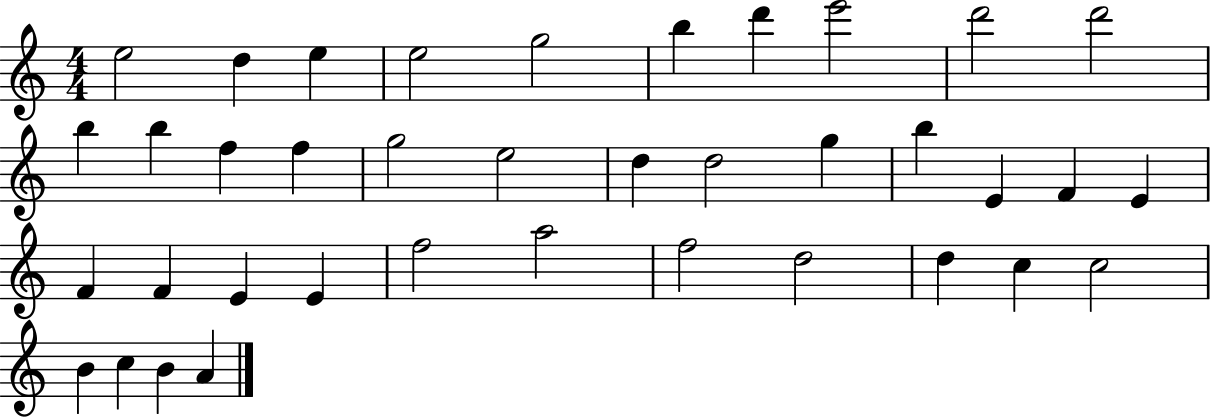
X:1
T:
M:4/4
L:1/8
K:C
e4 d2 e2 | e4 g4 | b2 d'2 e'4 | d'4 d'4 |
b2 b2 f2 f2 | g4 e4 | d2 d4 g2 | b2 E2 F2 E2 |
F2 F2 E2 E2 | f4 a4 | f4 d4 | d2 c2 c4 |
B2 c2 B2 A2 |]